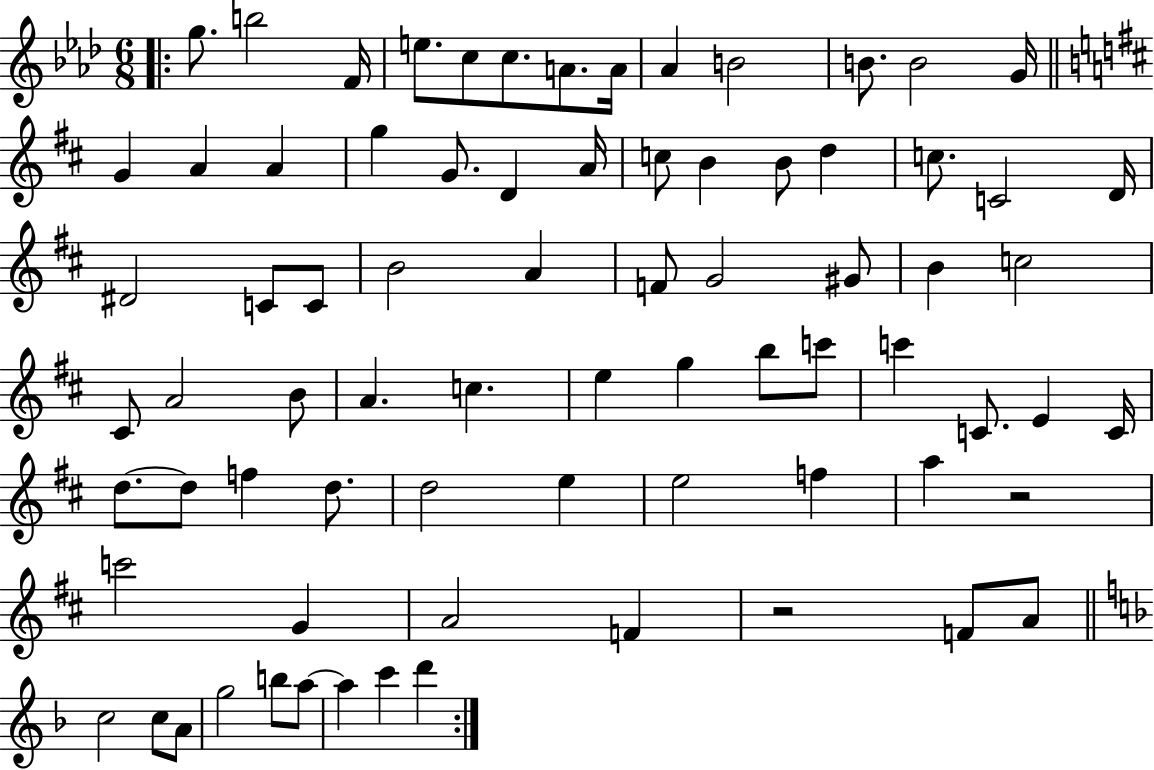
G5/e. B5/h F4/s E5/e. C5/e C5/e. A4/e. A4/s Ab4/q B4/h B4/e. B4/h G4/s G4/q A4/q A4/q G5/q G4/e. D4/q A4/s C5/e B4/q B4/e D5/q C5/e. C4/h D4/s D#4/h C4/e C4/e B4/h A4/q F4/e G4/h G#4/e B4/q C5/h C#4/e A4/h B4/e A4/q. C5/q. E5/q G5/q B5/e C6/e C6/q C4/e. E4/q C4/s D5/e. D5/e F5/q D5/e. D5/h E5/q E5/h F5/q A5/q R/h C6/h G4/q A4/h F4/q R/h F4/e A4/e C5/h C5/e A4/e G5/h B5/e A5/e A5/q C6/q D6/q